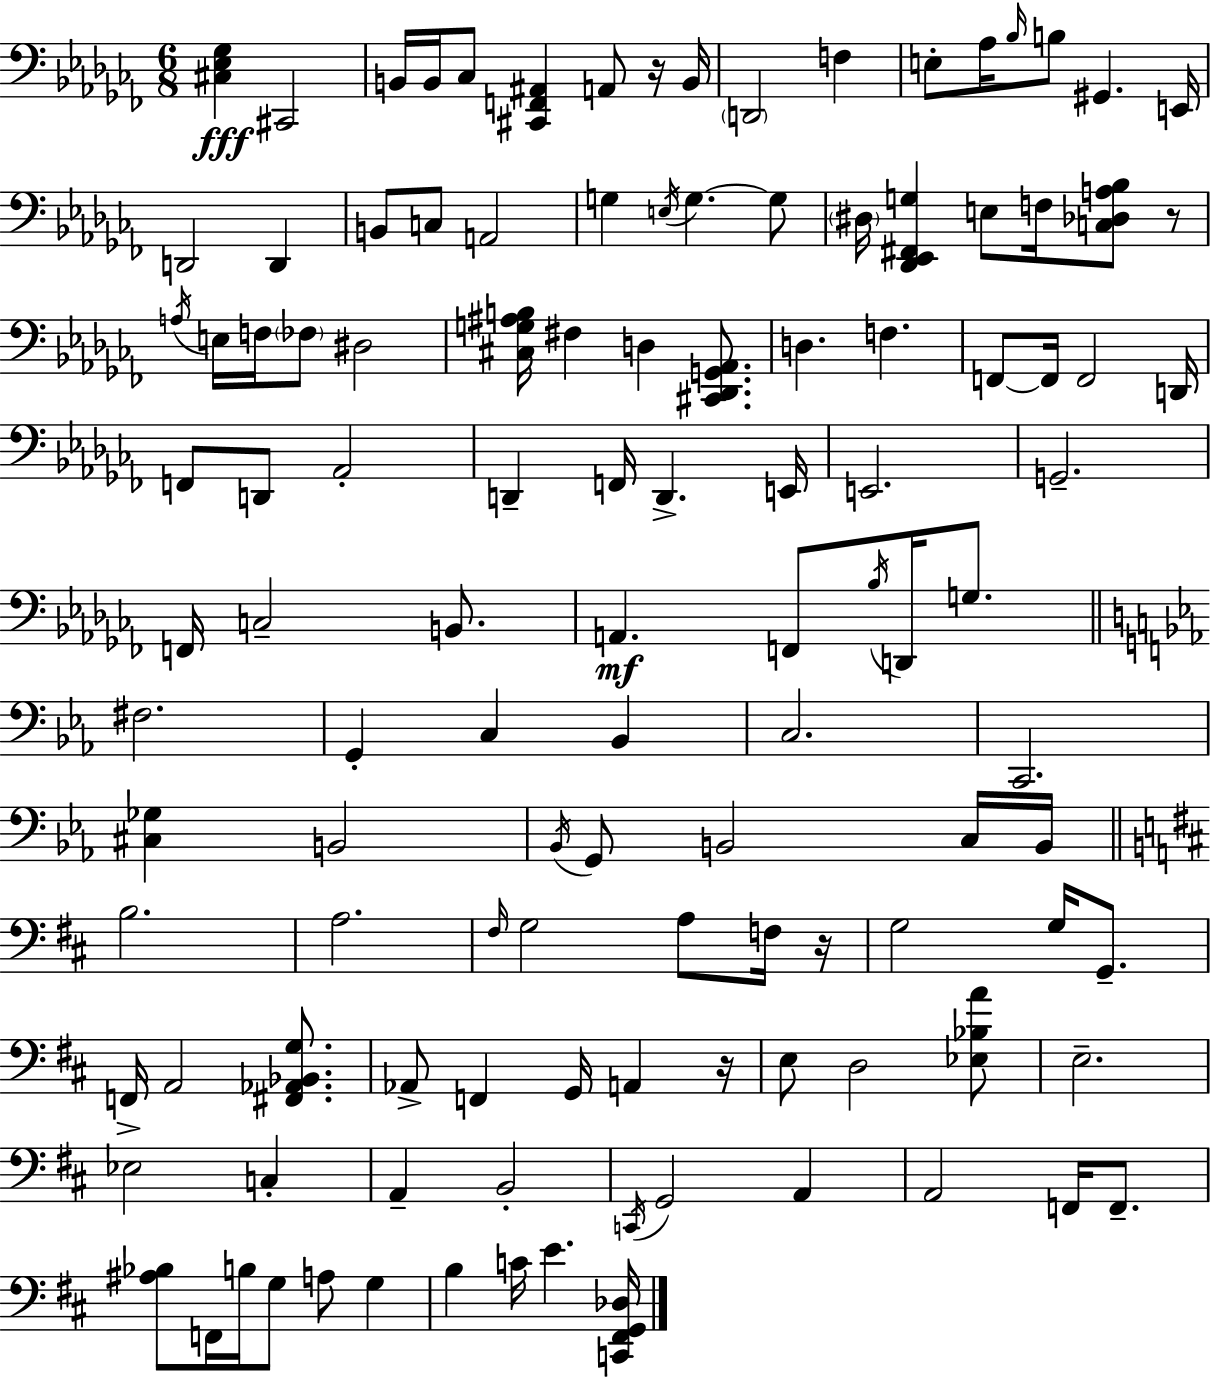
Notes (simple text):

[C#3,Eb3,Gb3]/q C#2/h B2/s B2/s Cb3/e [C#2,F2,A#2]/q A2/e R/s B2/s D2/h F3/q E3/e Ab3/s {Bb3/s} B3/e G#2/q. E2/s D2/h D2/q B2/e C3/e A2/h G3/q {E3/s} G3/q. G3/e D#3/s [Db2,Eb2,F#2,G3]/q E3/e F3/s [C3,Db3,A3,Bb3]/e R/e {A3/s} E3/s F3/s Fb3/e D#3/h [C#3,G3,A#3,B3]/s F#3/q D3/q [C#2,Db2,G2,Ab2]/e. D3/q. F3/q. F2/e F2/s F2/h D2/s F2/e D2/e Ab2/h D2/q F2/s D2/q. E2/s E2/h. G2/h. F2/s C3/h B2/e. A2/q. F2/e {Bb3/s} D2/s G3/e. F#3/h. G2/q C3/q Bb2/q C3/h. C2/h. [C#3,Gb3]/q B2/h {Bb2/s} G2/e B2/h C3/s B2/s B3/h. A3/h. {F#3/s} G3/h A3/e F3/s R/s G3/h G3/s G2/e. F2/s A2/h [F#2,Ab2,Bb2,G3]/e. Ab2/e F2/q G2/s A2/q R/s E3/e D3/h [Eb3,Bb3,A4]/e E3/h. Eb3/h C3/q A2/q B2/h {C2/s} G2/h A2/q A2/h F2/s F2/e. [A#3,Bb3]/e F2/s B3/s G3/e A3/e G3/q B3/q C4/s E4/q. [C2,F#2,G2,Db3]/s